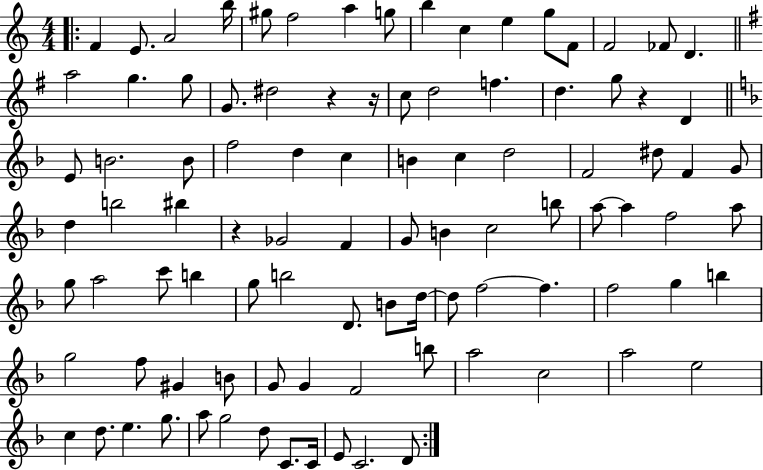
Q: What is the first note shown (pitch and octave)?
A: F4